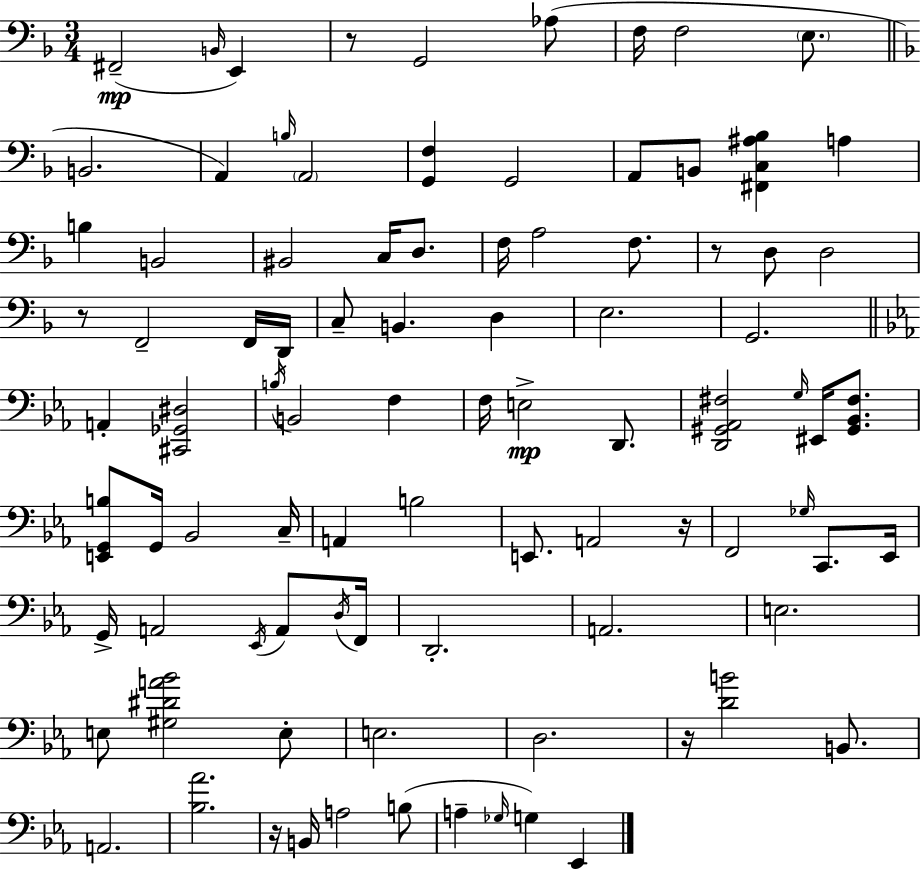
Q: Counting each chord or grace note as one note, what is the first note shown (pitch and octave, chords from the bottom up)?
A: F#2